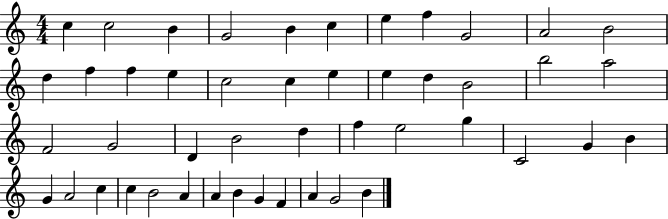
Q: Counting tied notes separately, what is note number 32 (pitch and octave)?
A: C4